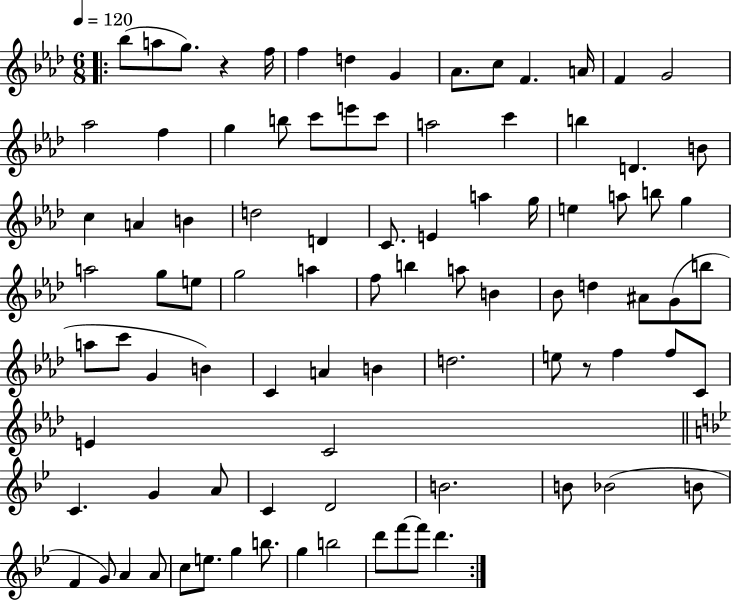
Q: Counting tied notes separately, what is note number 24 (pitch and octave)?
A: D4